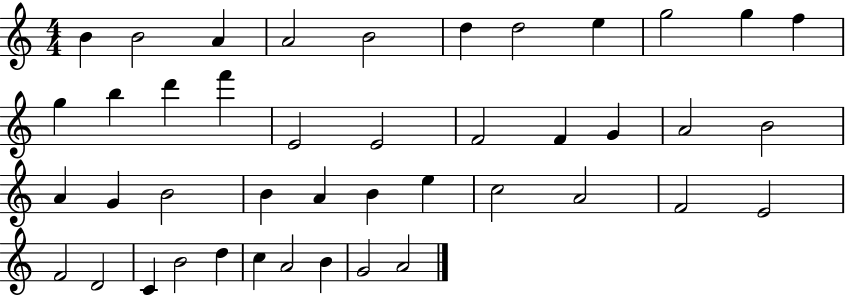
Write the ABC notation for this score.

X:1
T:
M:4/4
L:1/8
K:C
B2 B4 A2 | A4 B4 | d2 d4 e2 | g4 g2 f2 |
g2 b2 d'2 f'2 | E4 E4 | F4 F2 G2 | A4 B4 |
A2 G2 B4 | B2 A2 B2 e2 | c4 A4 | F4 E4 |
F4 D4 | C2 B4 d2 | c2 A4 B2 | G4 A4 |]